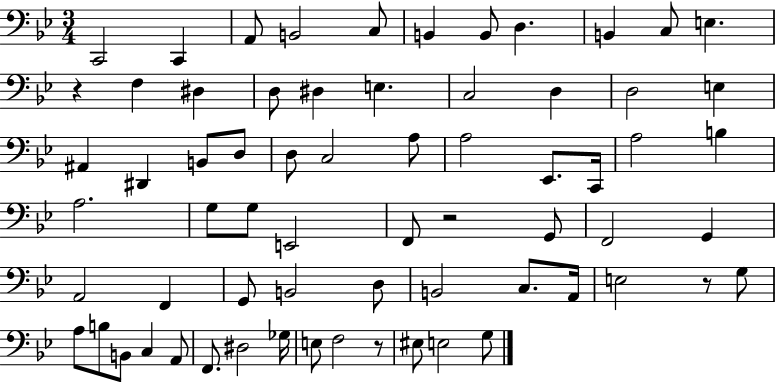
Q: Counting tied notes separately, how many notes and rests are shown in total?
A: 67